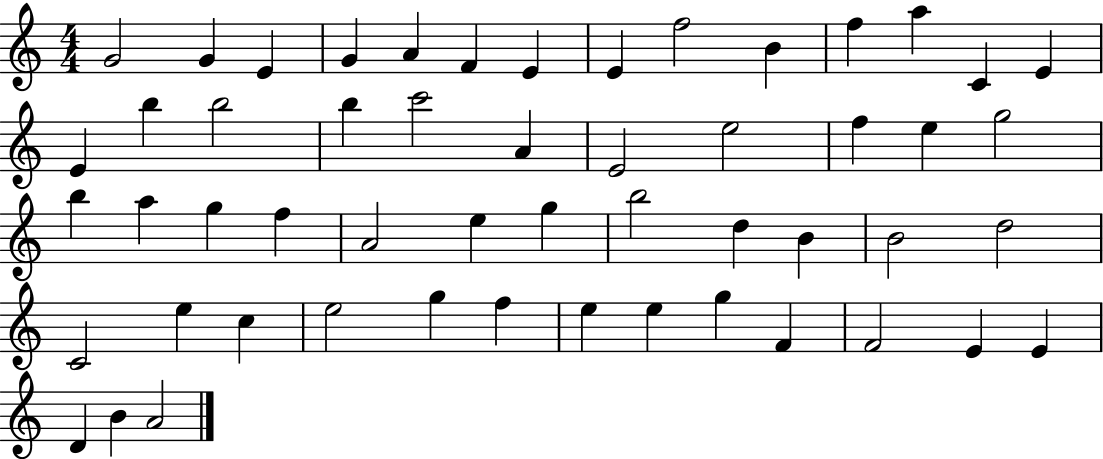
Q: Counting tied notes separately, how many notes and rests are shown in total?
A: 53